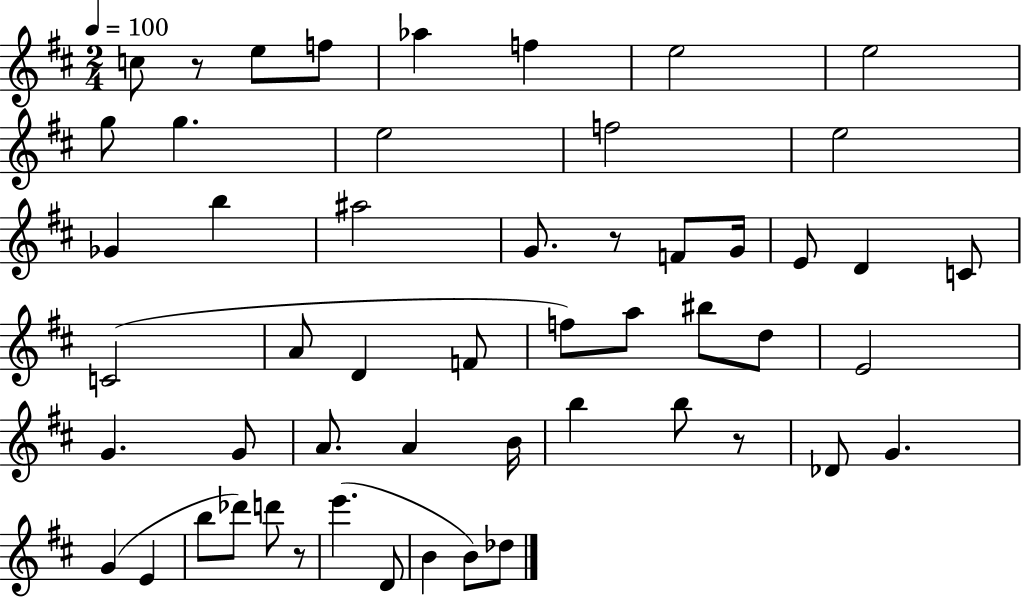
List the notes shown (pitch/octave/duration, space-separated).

C5/e R/e E5/e F5/e Ab5/q F5/q E5/h E5/h G5/e G5/q. E5/h F5/h E5/h Gb4/q B5/q A#5/h G4/e. R/e F4/e G4/s E4/e D4/q C4/e C4/h A4/e D4/q F4/e F5/e A5/e B#5/e D5/e E4/h G4/q. G4/e A4/e. A4/q B4/s B5/q B5/e R/e Db4/e G4/q. G4/q E4/q B5/e Db6/e D6/e R/e E6/q. D4/e B4/q B4/e Db5/e